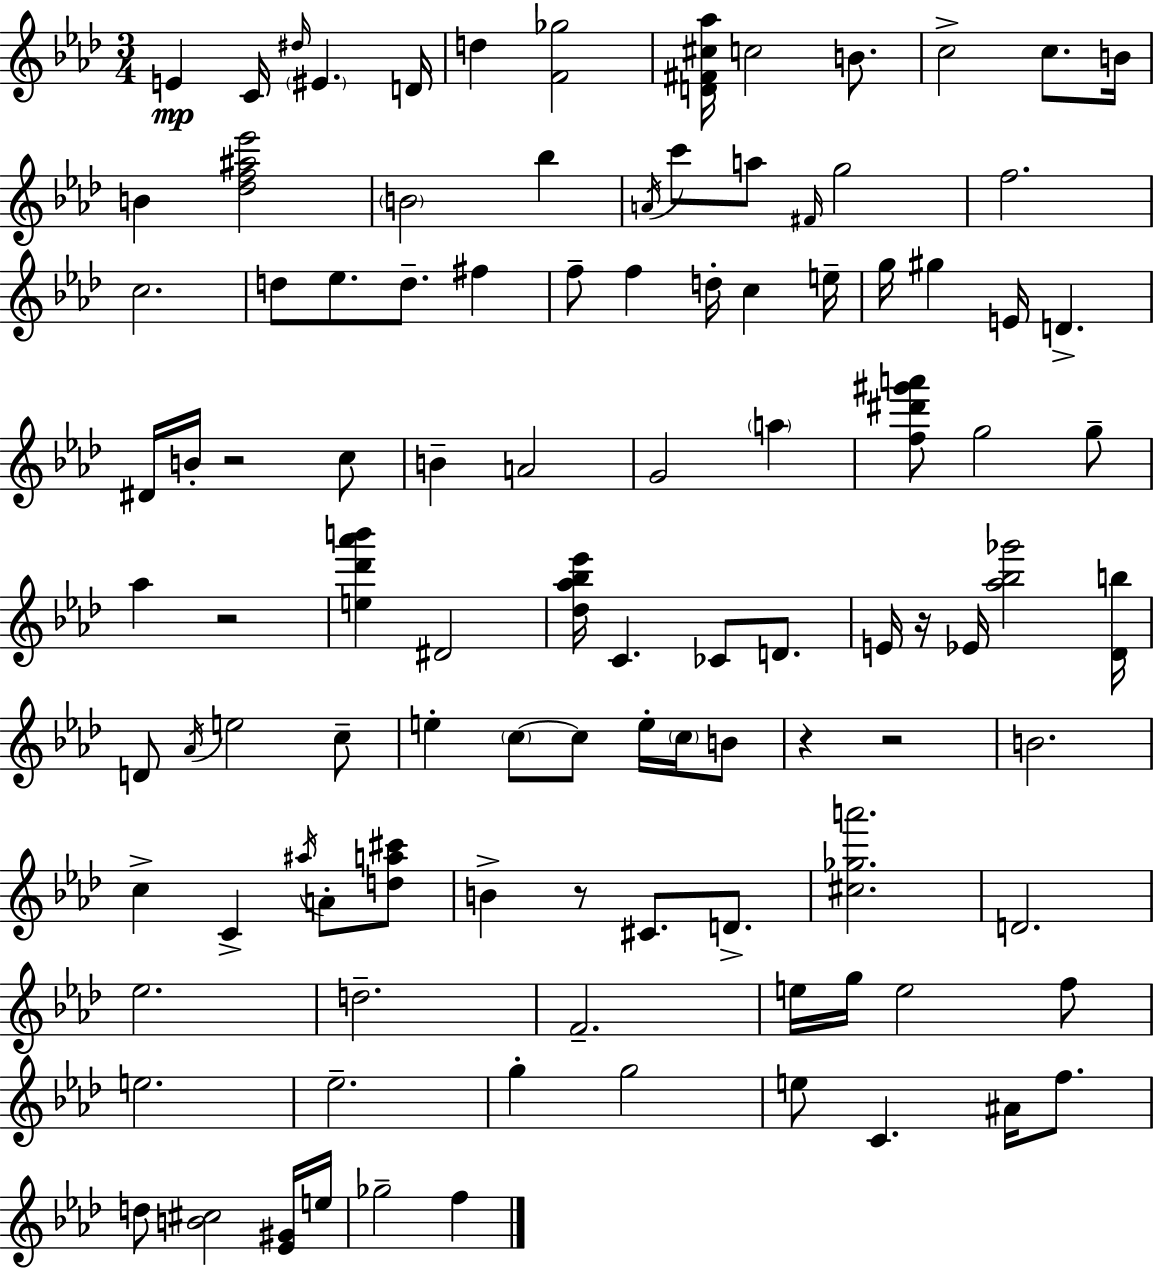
E4/q C4/s {D#5/s} E#4/q. D4/s D5/q [F4,Gb5]/h [D4,F#4,C#5,Ab5]/s C5/h B4/e. C5/h C5/e. B4/s B4/q [Db5,F5,A#5,Eb6]/h B4/h Bb5/q {A4/s} C6/e A5/e {F#4/s} G5/h F5/h. C5/h. D5/e Eb5/e. D5/e. F#5/q F5/e F5/q D5/s C5/q E5/s G5/s G#5/q E4/s D4/q. D#4/s B4/s R/h C5/e B4/q A4/h G4/h A5/q [F5,D#6,G#6,A6]/e G5/h G5/e Ab5/q R/h [E5,Db6,Ab6,B6]/q D#4/h [Db5,Ab5,Bb5,Eb6]/s C4/q. Cb4/e D4/e. E4/s R/s Eb4/s [Ab5,Bb5,Gb6]/h [Db4,B5]/s D4/e {Ab4/s} E5/h C5/e E5/q C5/e C5/e E5/s C5/s B4/e R/q R/h B4/h. C5/q C4/q {A#5/s} A4/e [D5,A5,C#6]/e B4/q R/e C#4/e. D4/e. [C#5,Gb5,A6]/h. D4/h. Eb5/h. D5/h. F4/h. E5/s G5/s E5/h F5/e E5/h. Eb5/h. G5/q G5/h E5/e C4/q. A#4/s F5/e. D5/e [B4,C#5]/h [Eb4,G#4]/s E5/s Gb5/h F5/q